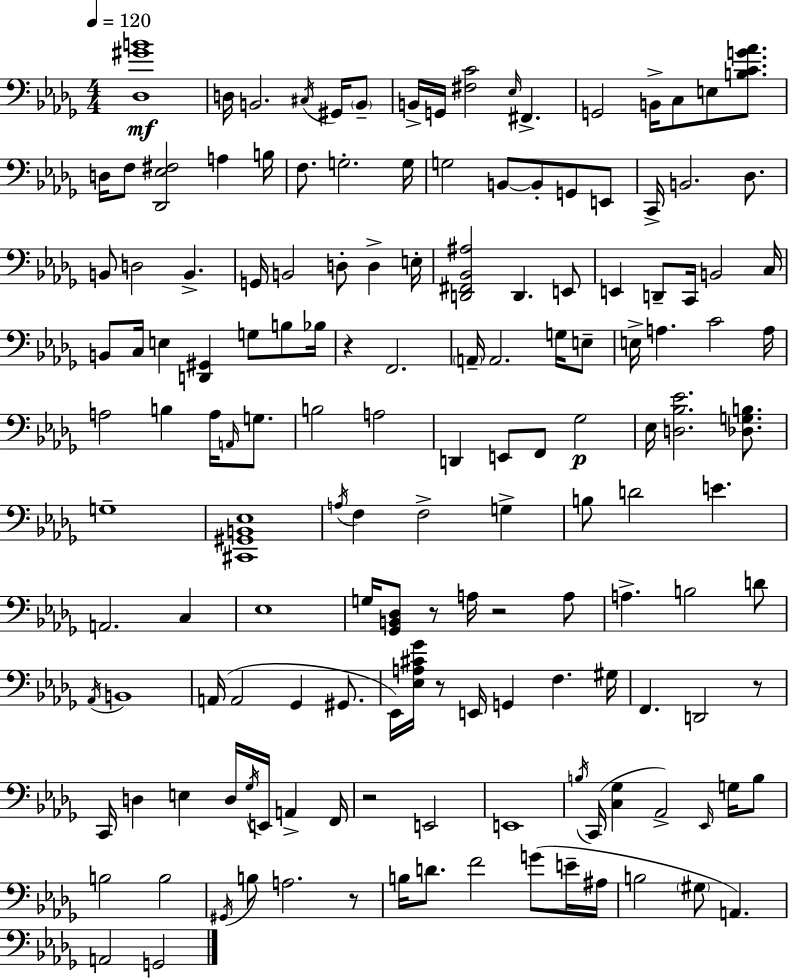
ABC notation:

X:1
T:
M:4/4
L:1/8
Q:1/4=120
K:Bbm clef=bass
!mf![D,^G=B]8 | =D,/2 =B,,6 {/^C,/2} ^G,,/2 !tenuto!=B,, | !accent!=B,,/2 =G,,/2 [^F,C]4 {E,/2} !accent!^F,,3 | =G,,4 !accent!=B,,/2 C, =E, [=B,C=GA]3/2 |
=D,/2 F, [_D,,E,^F,]4 =A,2 =B,/2 | F,3/2 .=G,6 =G,/2 | =G,4 =B,,- .=B,, =G,, =E,, | !accent!C,,/2 =B,,6 D,3/2 |
=B,, =D,4 !accent!=B,,3 | =G,,/2 =B,,4 .=D, !accent!=D,2 .=E,/2 | [=D,,^F,,B,,^A,]4 =D,,3 =E,, | =E,,2 !tenuto!=D,, C,,/2 =B,,4 C,/2 |
=B,, C,/2 =E,2 [=D,,^G,,]2 =G, =B, _B,/2 | z2 F,,6 | !tenuto!=A,,/2 =A,,6 =G,/2 !tenuto!=E, | !accent!=E,/2 =A,3 C4 =A,/2 |
=A,4 =B,2 =A,/2 {=A,,/2} =G,3/2 | =B,4 =A,4 | =D,,2 =E,, F,, !p!G,4 | E,/2 [=D,B,E]6 [_D,=G,=B,]3/2 |
!tenuto!=G,8 | [^C,,^G,,=B,,E,]8 | {/=A,/2} F,2 !accent!F,4 !accent!=G,2 | =B, =D4 =E3 |
=A,,6 C,2 | E,8 | =G,/2 [_G,,=B,,D,] z =A,/2 z4 =A, | !accent!=A,3 =B,4 =D |
{/A,,/2} =B,,8 | (=A,,/2 =A,,4 G,,2 ^G,,3/2 | E,,/2) [E,=A,^CG]/2 z =E,,/2 =G,,2 F,3 ^G,/2 | F,,3 =D,,4 z |
C,,/2 =D,2 =E,2 =D,/2 {/G,/2} =E,,/2 !accent!=A,,2 F,,/2 | z4 =E,,4 | =E,,8 | {/=B,/2} (C,,/2 [C,G,]2 !accent!A,,4) {E,,/2} =G,/2 =B, |
=B,4 =B,4 | {/^G,,/2} =B, =A,6 z | =B,/2 =D3/2 F4 (=G !tenuto!=E/2 ^A,/2 | =B,4 ^G, =A,,3) |
=A,,4 =G,,4 |]